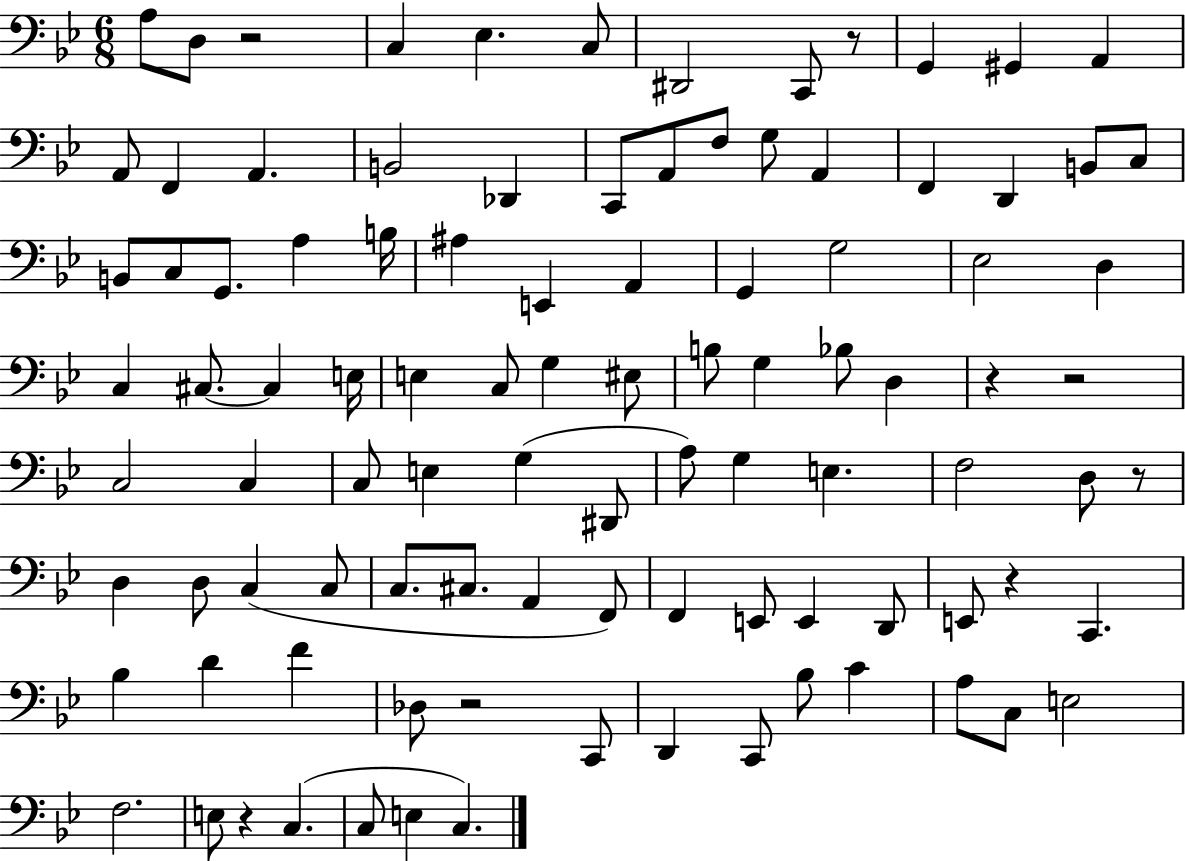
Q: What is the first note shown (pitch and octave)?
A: A3